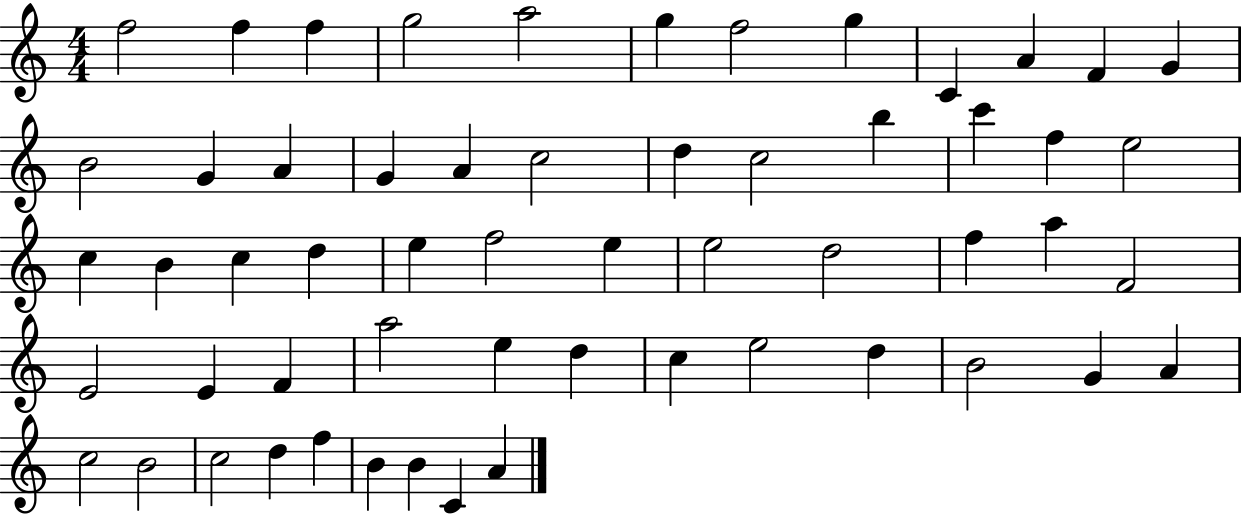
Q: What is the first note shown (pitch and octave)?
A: F5